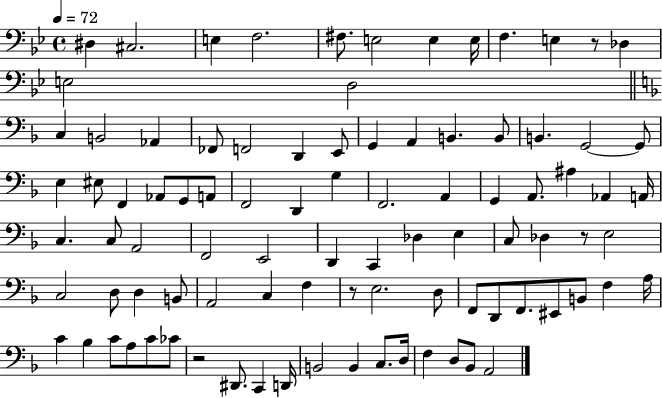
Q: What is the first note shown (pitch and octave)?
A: D#3